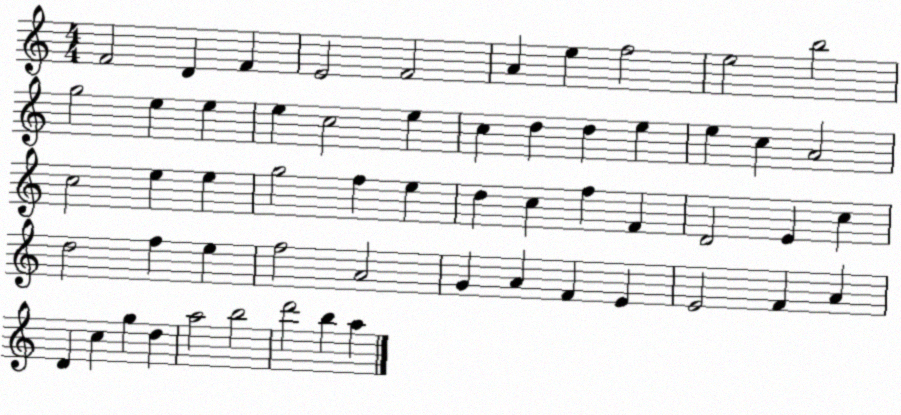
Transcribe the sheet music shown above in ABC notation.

X:1
T:
M:4/4
L:1/8
K:C
F4 D2 F2 | E4 F4 | A2 e2 f4 | e4 b4 |
g4 e2 e2 | e2 c4 e2 | c2 d2 d2 e2 | e2 c2 A4 |
c4 e2 e2 | g4 f2 e2 | d2 c2 f2 F2 | D4 E2 c2 |
d4 f2 e2 | f4 A4 | G2 A2 F2 E2 | E4 F2 A2 |
D2 c2 g2 d2 | a4 b4 | d'4 b2 a2 |]